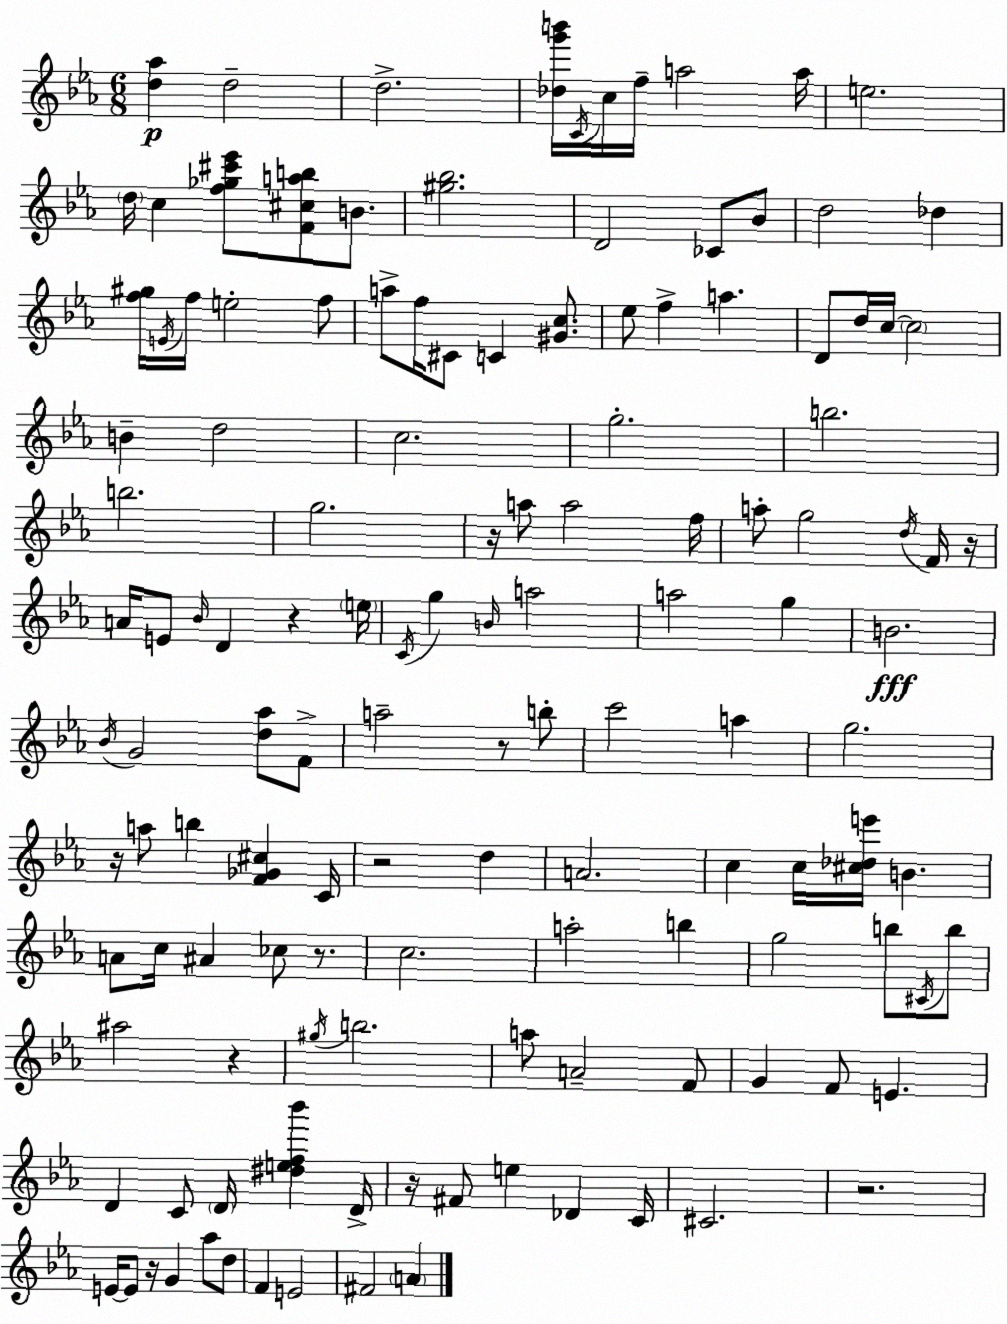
X:1
T:
M:6/8
L:1/8
K:Eb
!p![da]2 !tenuto!d4 | !accent!d6 | [_dg'=b']/2 {/C/2} c/2 !tenuto!f/2 =a4 =a/2 | =e6 |
d/2 c2 [f_g^c'e'] [F^c=a=b] =B3/2 | [^gb]6 | D4 _C B | d4 _d2 |
[f^g]/2 {/=E/2} f/2 .=e4 f | !accent!=a f/2 ^C =C2 [^G=c]3/2 | e !accent!f2 =a3 | D d/2 c/2- c4 |
!tenuto!=B2 d4 | c6 | .g6 | =b6 |
=b6 | g6 | z/2 =a =a4 f/2 | .=a g4 {/d/2} F/2 z/2 |
=A/2 =E {B/2} D2 z2 =e/2 | {/C/2} g2 {=B/2} =a4 | =a4 g2 | !fff!=B6 |
{/B/2} G4 [da] !accent!F | !tenuto!=a4 z .=b | c'4 =a2 | g6 |
z/2 =a =b2 [F_G^c]2 =C/2 | z4 d2 | =A6 | c2 c/2 [^c_d=e']/2 =B3 |
=A c/2 ^A2 _c z3/2 | c6 | .=a4 =b2 | g4 =b {/^C/2} =b |
^a4 z2 | {/^g/2} =b6 | =a !tenuto!=A4 F | G2 F =E3 |
D2 C D/2 [^d=efb']2 !accent!=D/2 | z/2 ^F =e2 _D2 C/2 | ^C6 | z6 |
=E/2- =E z/2 G2 a d | F2 =E4 | ^F4 =A2 |]